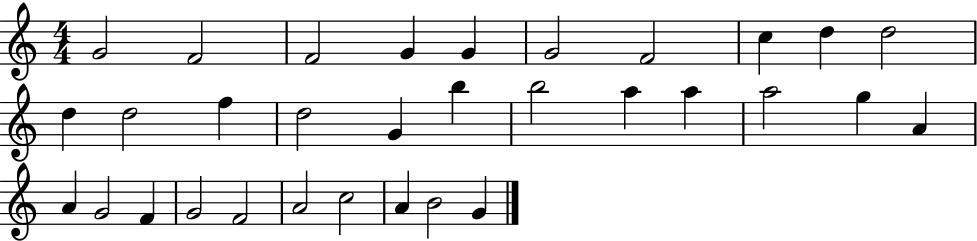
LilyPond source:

{
  \clef treble
  \numericTimeSignature
  \time 4/4
  \key c \major
  g'2 f'2 | f'2 g'4 g'4 | g'2 f'2 | c''4 d''4 d''2 | \break d''4 d''2 f''4 | d''2 g'4 b''4 | b''2 a''4 a''4 | a''2 g''4 a'4 | \break a'4 g'2 f'4 | g'2 f'2 | a'2 c''2 | a'4 b'2 g'4 | \break \bar "|."
}